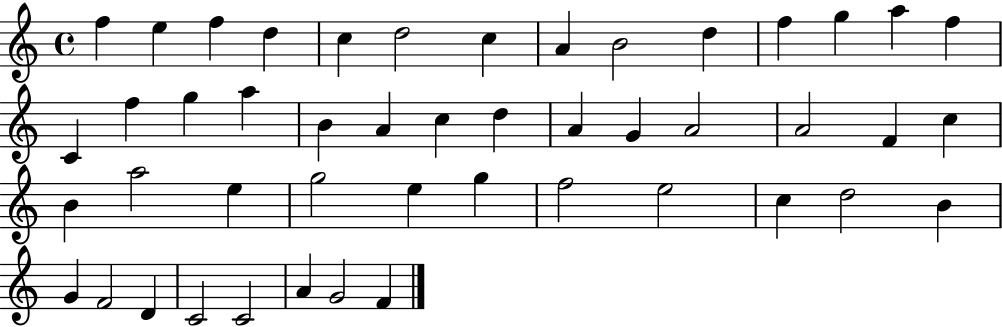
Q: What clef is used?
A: treble